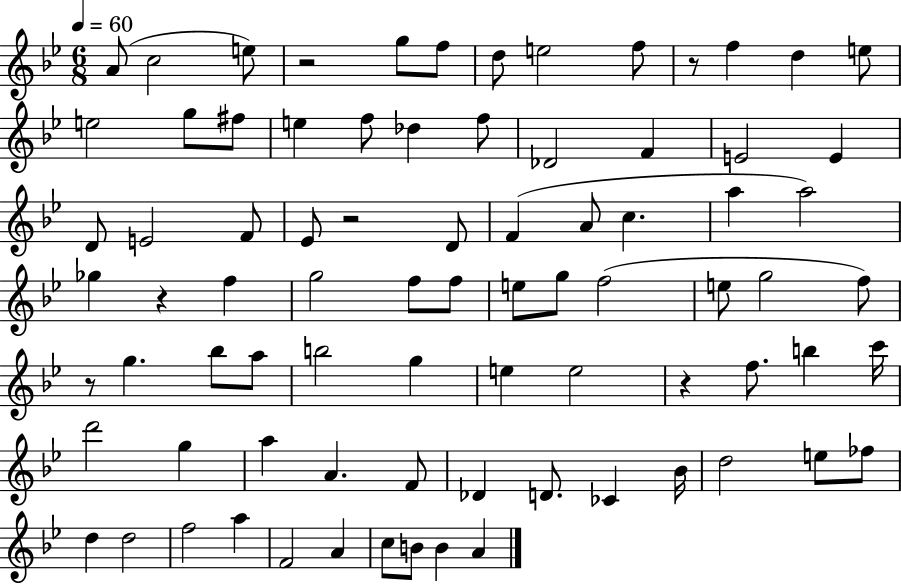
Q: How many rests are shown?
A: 6